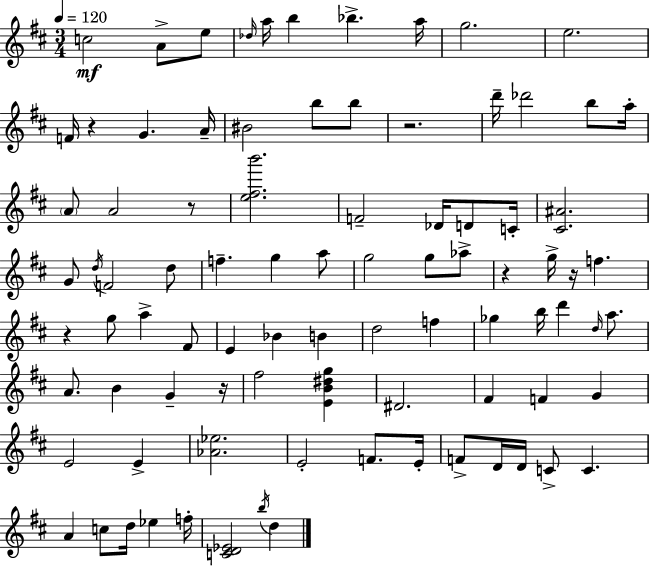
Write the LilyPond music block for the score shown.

{
  \clef treble
  \numericTimeSignature
  \time 3/4
  \key d \major
  \tempo 4 = 120
  c''2\mf a'8-> e''8 | \grace { des''16 } a''16 b''4 bes''4.-> a''16 | g''2. | e''2. | \break f'16 r4 g'4. a'16-- | bis'2 b''8 b''8 | r2. | d'''16-- des'''2 b''8 a''16-. | \break \parenthesize a'8 a'2 r8 | <e'' fis'' b'''>2. | f'2-- des'16 d'8 c'16-. | <cis' ais'>2. | \break g'8 \acciaccatura { d''16 } f'2 d''8 | f''4.-- g''4 a''8 | g''2 g''8 aes''8-> | r4 g''16-> r16 f''4. | \break r4 g''8 a''4-> fis'8 | e'4 bes'4 b'4 | d''2 f''4 | ges''4 b''16 d'''4 \grace { d''16 } a''8. | \break a'8. b'4 g'4-- r16 | fis''2 <e' b' dis'' g''>4 | dis'2. | fis'4 f'4 g'4 | \break e'2 e'4-> | <aes' ees''>2. | e'2-. f'8. e'16-. | f'8-> d'16 d'16 c'8-> c'4. | \break a'4 c''8 d''16 ees''4 f''16-. | <c' d' ees'>2 \acciaccatura { b''16 } d''4 | \bar "|."
}